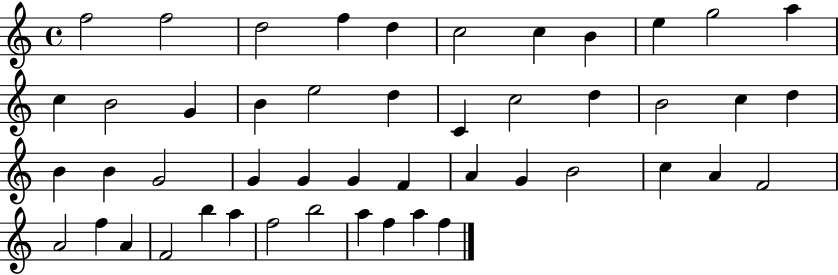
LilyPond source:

{
  \clef treble
  \time 4/4
  \defaultTimeSignature
  \key c \major
  f''2 f''2 | d''2 f''4 d''4 | c''2 c''4 b'4 | e''4 g''2 a''4 | \break c''4 b'2 g'4 | b'4 e''2 d''4 | c'4 c''2 d''4 | b'2 c''4 d''4 | \break b'4 b'4 g'2 | g'4 g'4 g'4 f'4 | a'4 g'4 b'2 | c''4 a'4 f'2 | \break a'2 f''4 a'4 | f'2 b''4 a''4 | f''2 b''2 | a''4 f''4 a''4 f''4 | \break \bar "|."
}